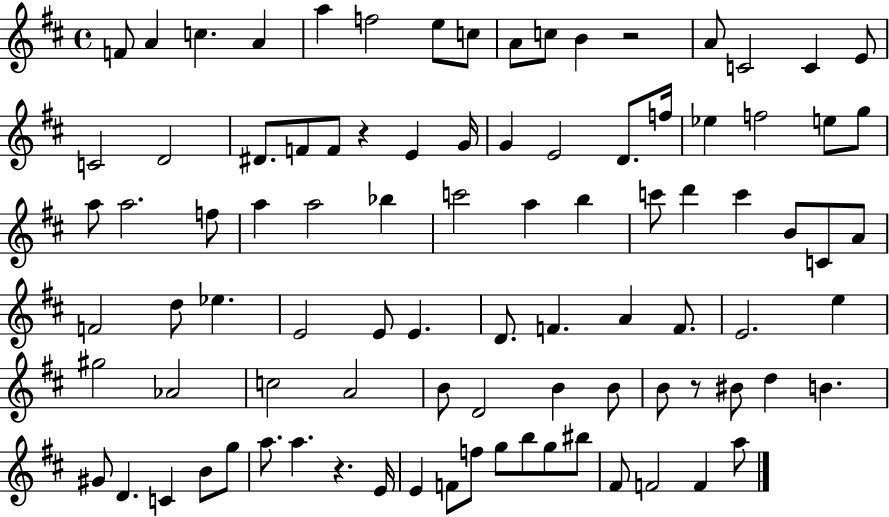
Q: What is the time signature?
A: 4/4